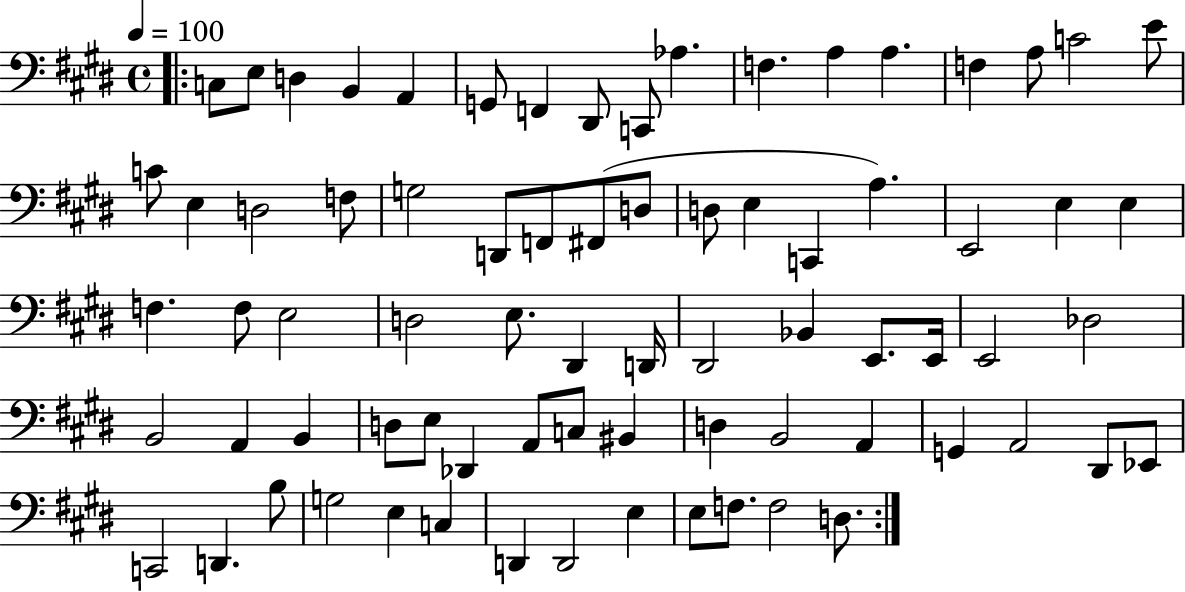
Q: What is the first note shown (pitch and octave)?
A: C3